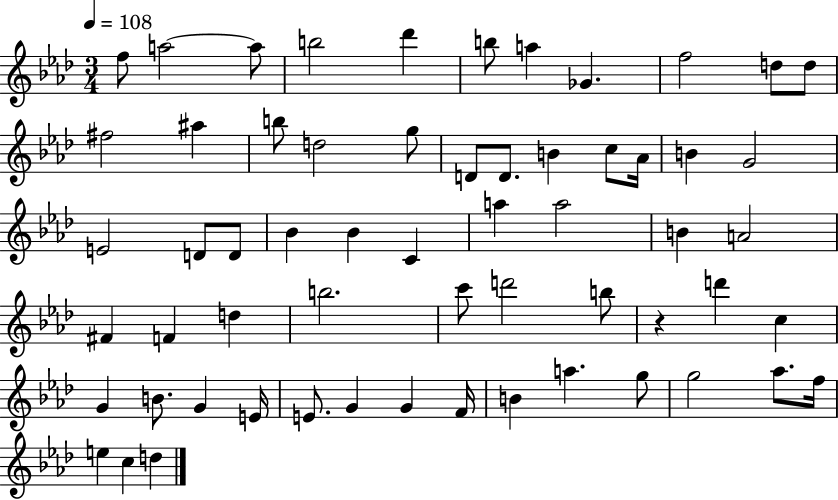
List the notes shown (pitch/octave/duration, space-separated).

F5/e A5/h A5/e B5/h Db6/q B5/e A5/q Gb4/q. F5/h D5/e D5/e F#5/h A#5/q B5/e D5/h G5/e D4/e D4/e. B4/q C5/e Ab4/s B4/q G4/h E4/h D4/e D4/e Bb4/q Bb4/q C4/q A5/q A5/h B4/q A4/h F#4/q F4/q D5/q B5/h. C6/e D6/h B5/e R/q D6/q C5/q G4/q B4/e. G4/q E4/s E4/e. G4/q G4/q F4/s B4/q A5/q. G5/e G5/h Ab5/e. F5/s E5/q C5/q D5/q